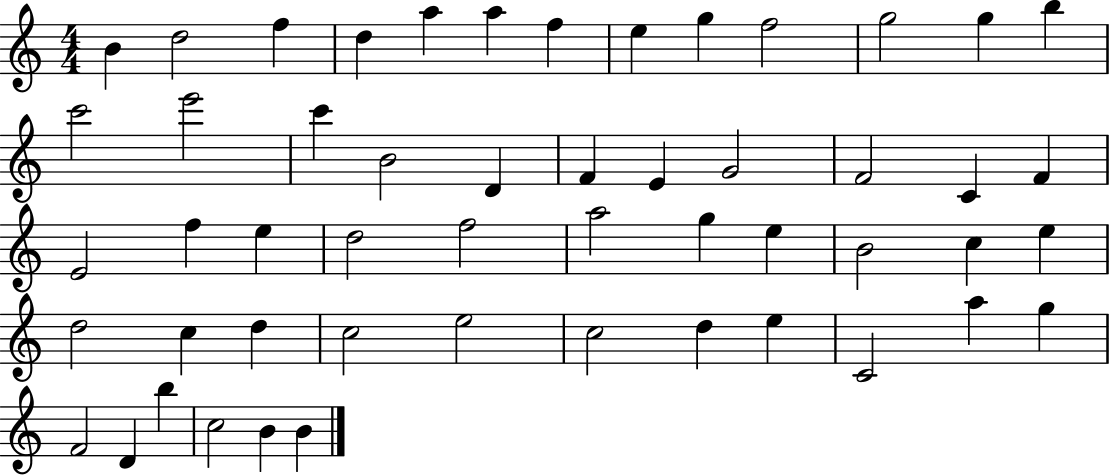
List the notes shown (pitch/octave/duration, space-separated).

B4/q D5/h F5/q D5/q A5/q A5/q F5/q E5/q G5/q F5/h G5/h G5/q B5/q C6/h E6/h C6/q B4/h D4/q F4/q E4/q G4/h F4/h C4/q F4/q E4/h F5/q E5/q D5/h F5/h A5/h G5/q E5/q B4/h C5/q E5/q D5/h C5/q D5/q C5/h E5/h C5/h D5/q E5/q C4/h A5/q G5/q F4/h D4/q B5/q C5/h B4/q B4/q